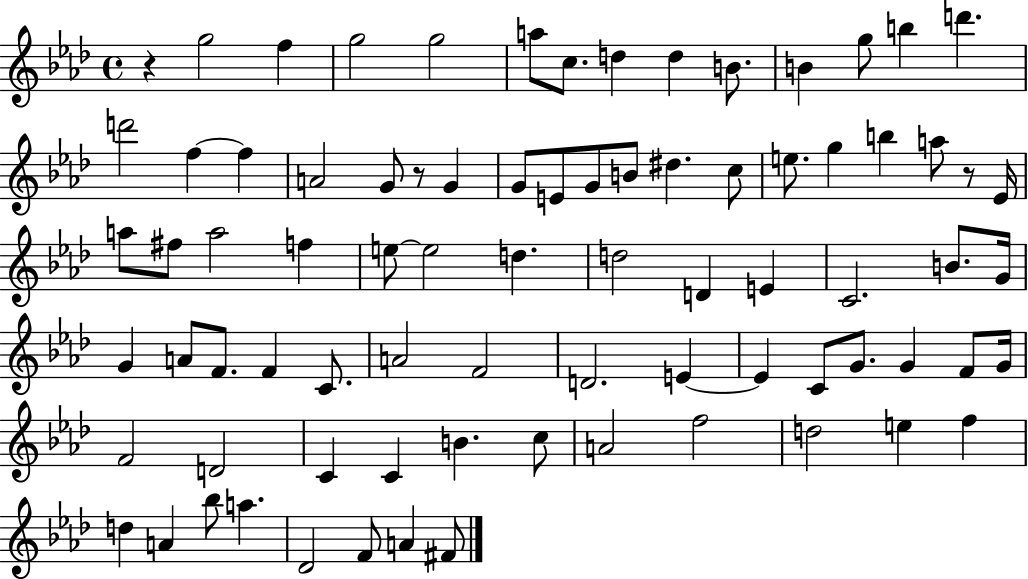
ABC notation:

X:1
T:
M:C
L:1/8
K:Ab
z2 g4 f2 | g4 g4 | =a c3/2 =d2 =d2 =B3/2 | =B2 g =b2 =d'3 |
=d'4 f2- f2 | =A4 G z G2 | G =E G =B ^d3 c | =e3/2 g2 =b2 =a z _E/2 |
=a ^f =a4 =f2 | =e- =e4 =d3 | =d4 =D2 =E2 | C6 =B3/2 G/2 |
G2 =A F3/2 F2 C3/2 | =A4 F4 | =D6 =E2- | =E2 C G3/2 G2 F G/2 |
F4 =D4 | C2 C2 =B3 c | =A4 f4 | =d4 =e2 f2 |
=d2 =A2 b =a3 | D4 F =A2 ^F |]